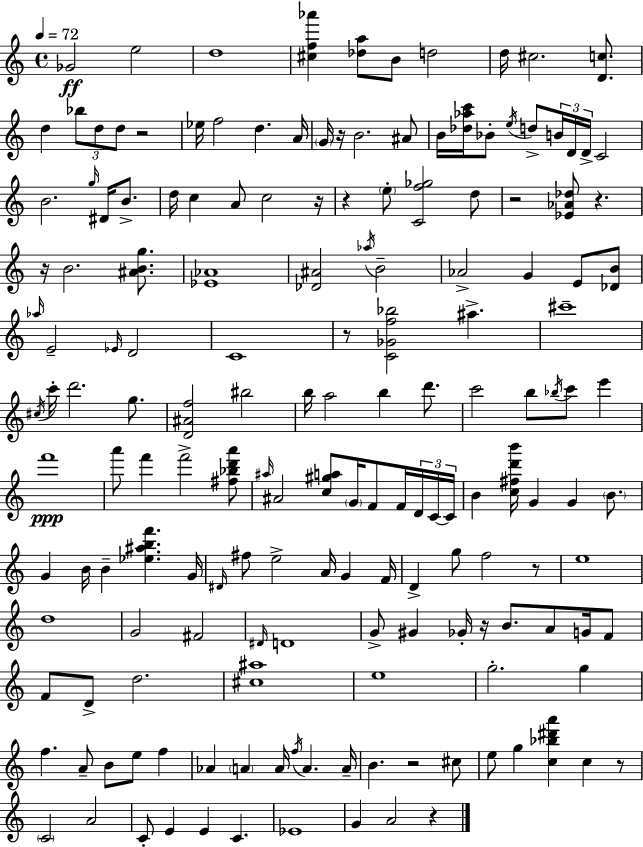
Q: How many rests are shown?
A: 13